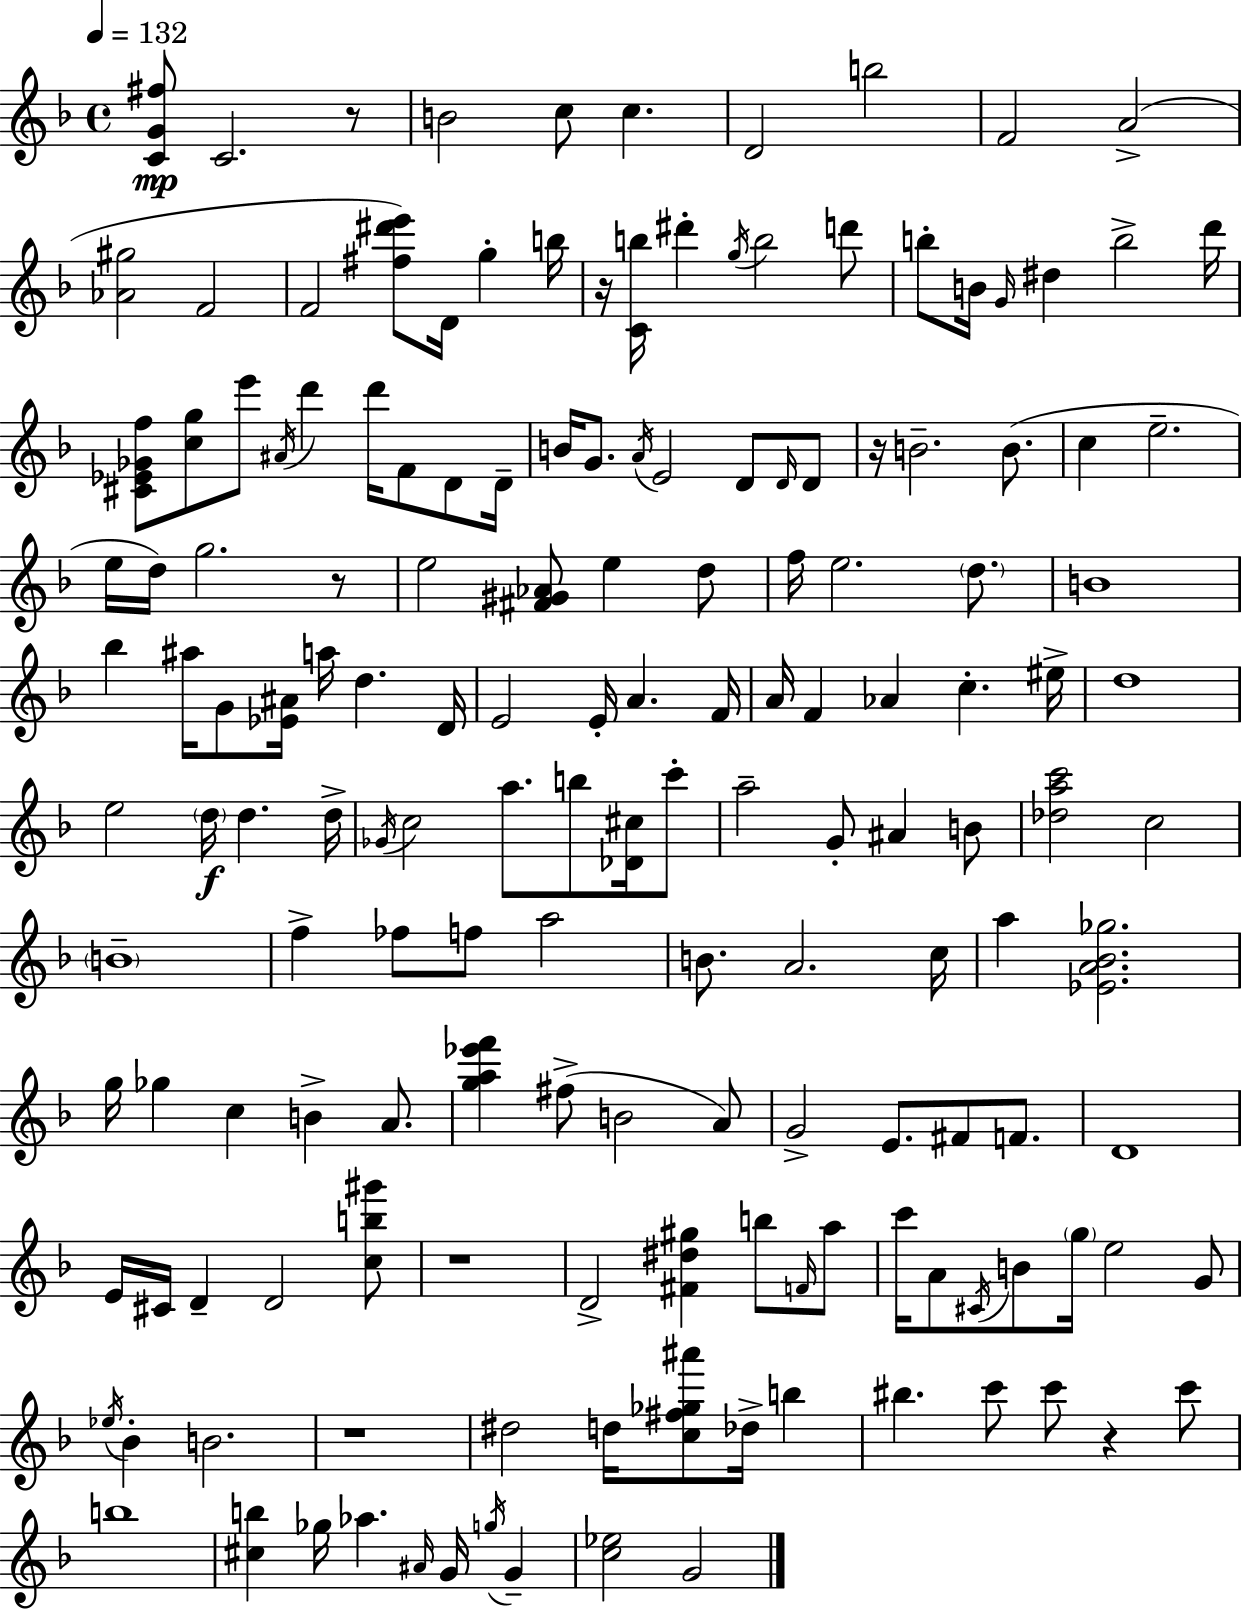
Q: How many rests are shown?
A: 7